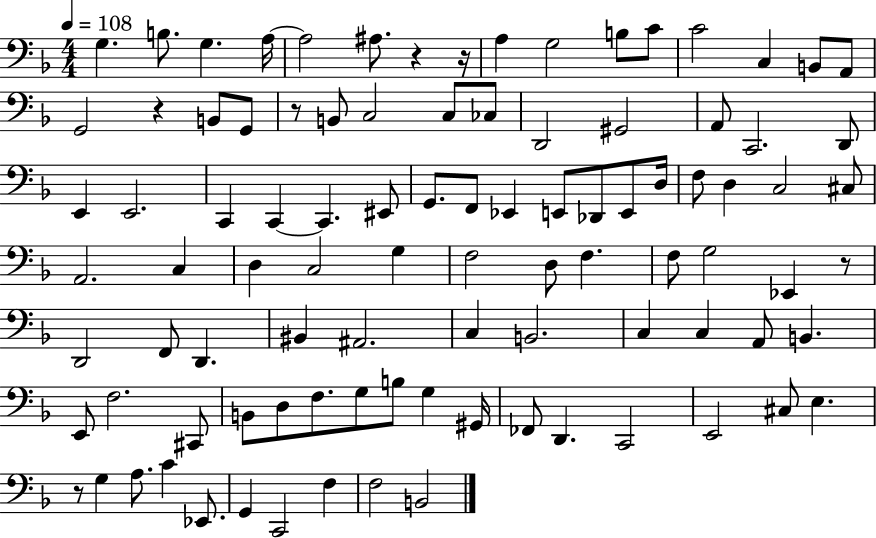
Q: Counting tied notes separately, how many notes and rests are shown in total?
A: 96